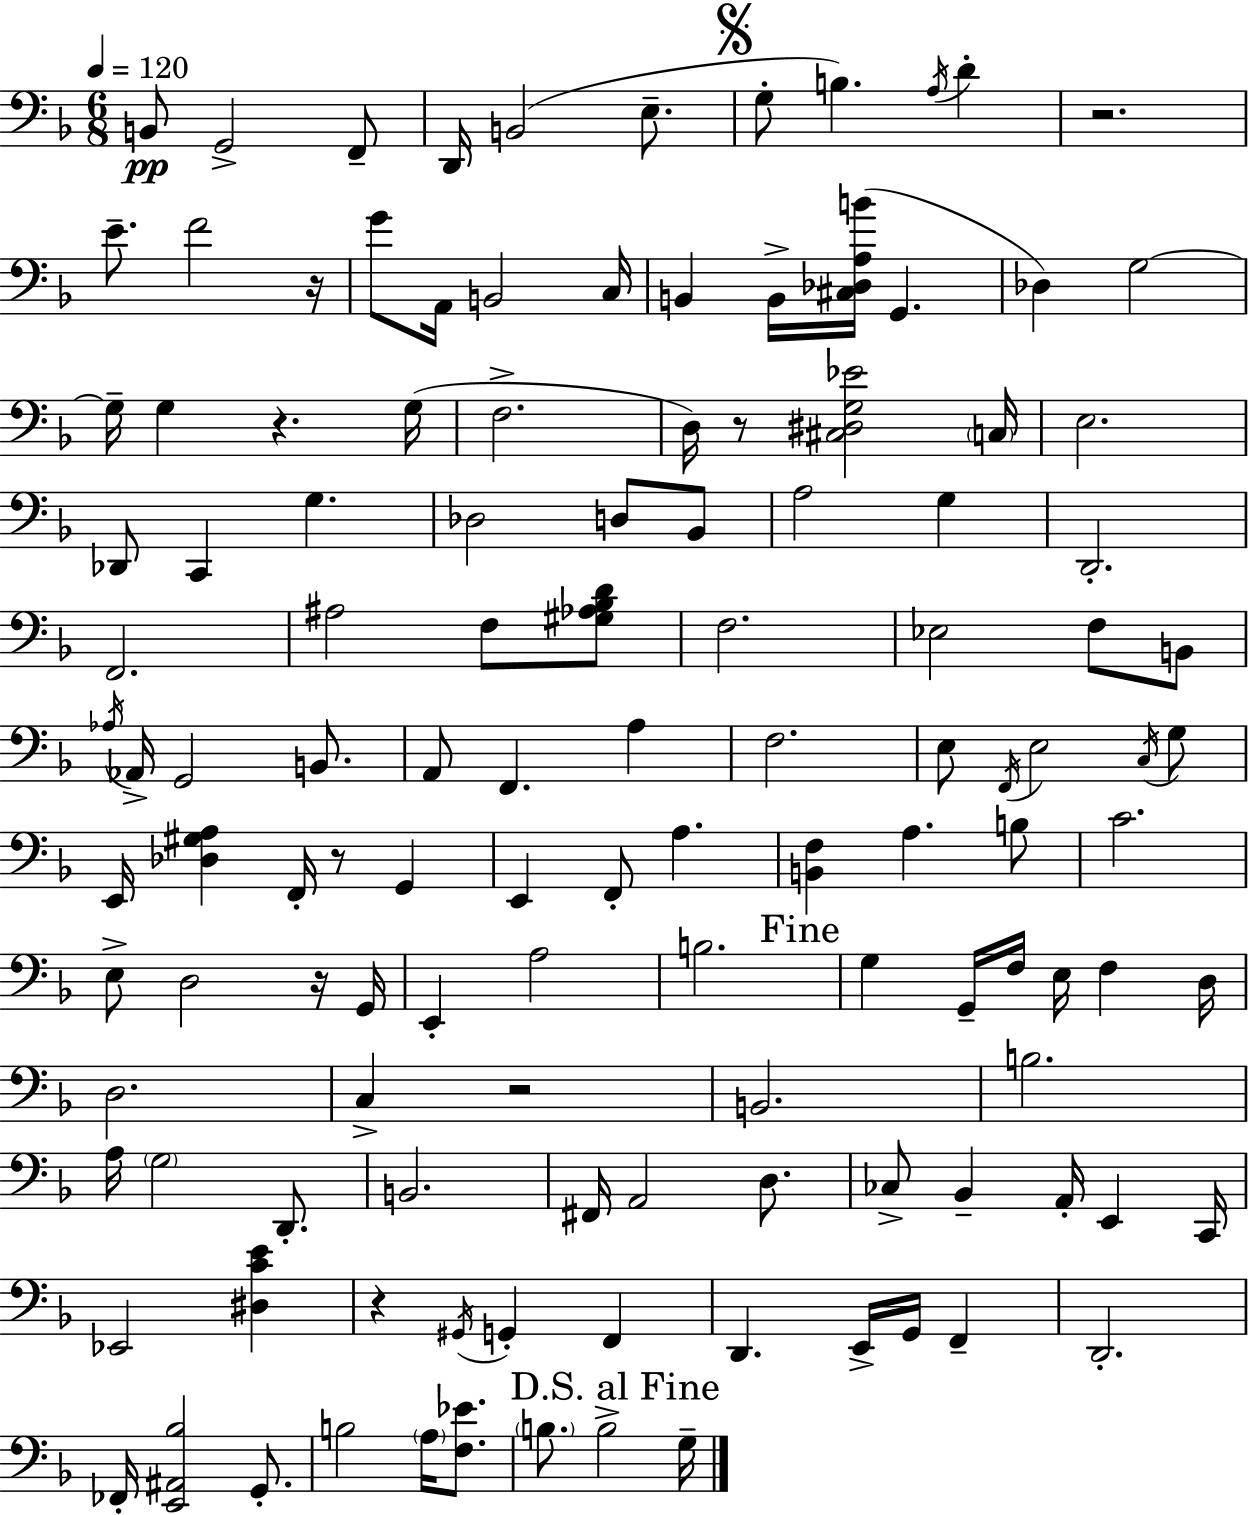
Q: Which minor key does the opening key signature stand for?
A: D minor